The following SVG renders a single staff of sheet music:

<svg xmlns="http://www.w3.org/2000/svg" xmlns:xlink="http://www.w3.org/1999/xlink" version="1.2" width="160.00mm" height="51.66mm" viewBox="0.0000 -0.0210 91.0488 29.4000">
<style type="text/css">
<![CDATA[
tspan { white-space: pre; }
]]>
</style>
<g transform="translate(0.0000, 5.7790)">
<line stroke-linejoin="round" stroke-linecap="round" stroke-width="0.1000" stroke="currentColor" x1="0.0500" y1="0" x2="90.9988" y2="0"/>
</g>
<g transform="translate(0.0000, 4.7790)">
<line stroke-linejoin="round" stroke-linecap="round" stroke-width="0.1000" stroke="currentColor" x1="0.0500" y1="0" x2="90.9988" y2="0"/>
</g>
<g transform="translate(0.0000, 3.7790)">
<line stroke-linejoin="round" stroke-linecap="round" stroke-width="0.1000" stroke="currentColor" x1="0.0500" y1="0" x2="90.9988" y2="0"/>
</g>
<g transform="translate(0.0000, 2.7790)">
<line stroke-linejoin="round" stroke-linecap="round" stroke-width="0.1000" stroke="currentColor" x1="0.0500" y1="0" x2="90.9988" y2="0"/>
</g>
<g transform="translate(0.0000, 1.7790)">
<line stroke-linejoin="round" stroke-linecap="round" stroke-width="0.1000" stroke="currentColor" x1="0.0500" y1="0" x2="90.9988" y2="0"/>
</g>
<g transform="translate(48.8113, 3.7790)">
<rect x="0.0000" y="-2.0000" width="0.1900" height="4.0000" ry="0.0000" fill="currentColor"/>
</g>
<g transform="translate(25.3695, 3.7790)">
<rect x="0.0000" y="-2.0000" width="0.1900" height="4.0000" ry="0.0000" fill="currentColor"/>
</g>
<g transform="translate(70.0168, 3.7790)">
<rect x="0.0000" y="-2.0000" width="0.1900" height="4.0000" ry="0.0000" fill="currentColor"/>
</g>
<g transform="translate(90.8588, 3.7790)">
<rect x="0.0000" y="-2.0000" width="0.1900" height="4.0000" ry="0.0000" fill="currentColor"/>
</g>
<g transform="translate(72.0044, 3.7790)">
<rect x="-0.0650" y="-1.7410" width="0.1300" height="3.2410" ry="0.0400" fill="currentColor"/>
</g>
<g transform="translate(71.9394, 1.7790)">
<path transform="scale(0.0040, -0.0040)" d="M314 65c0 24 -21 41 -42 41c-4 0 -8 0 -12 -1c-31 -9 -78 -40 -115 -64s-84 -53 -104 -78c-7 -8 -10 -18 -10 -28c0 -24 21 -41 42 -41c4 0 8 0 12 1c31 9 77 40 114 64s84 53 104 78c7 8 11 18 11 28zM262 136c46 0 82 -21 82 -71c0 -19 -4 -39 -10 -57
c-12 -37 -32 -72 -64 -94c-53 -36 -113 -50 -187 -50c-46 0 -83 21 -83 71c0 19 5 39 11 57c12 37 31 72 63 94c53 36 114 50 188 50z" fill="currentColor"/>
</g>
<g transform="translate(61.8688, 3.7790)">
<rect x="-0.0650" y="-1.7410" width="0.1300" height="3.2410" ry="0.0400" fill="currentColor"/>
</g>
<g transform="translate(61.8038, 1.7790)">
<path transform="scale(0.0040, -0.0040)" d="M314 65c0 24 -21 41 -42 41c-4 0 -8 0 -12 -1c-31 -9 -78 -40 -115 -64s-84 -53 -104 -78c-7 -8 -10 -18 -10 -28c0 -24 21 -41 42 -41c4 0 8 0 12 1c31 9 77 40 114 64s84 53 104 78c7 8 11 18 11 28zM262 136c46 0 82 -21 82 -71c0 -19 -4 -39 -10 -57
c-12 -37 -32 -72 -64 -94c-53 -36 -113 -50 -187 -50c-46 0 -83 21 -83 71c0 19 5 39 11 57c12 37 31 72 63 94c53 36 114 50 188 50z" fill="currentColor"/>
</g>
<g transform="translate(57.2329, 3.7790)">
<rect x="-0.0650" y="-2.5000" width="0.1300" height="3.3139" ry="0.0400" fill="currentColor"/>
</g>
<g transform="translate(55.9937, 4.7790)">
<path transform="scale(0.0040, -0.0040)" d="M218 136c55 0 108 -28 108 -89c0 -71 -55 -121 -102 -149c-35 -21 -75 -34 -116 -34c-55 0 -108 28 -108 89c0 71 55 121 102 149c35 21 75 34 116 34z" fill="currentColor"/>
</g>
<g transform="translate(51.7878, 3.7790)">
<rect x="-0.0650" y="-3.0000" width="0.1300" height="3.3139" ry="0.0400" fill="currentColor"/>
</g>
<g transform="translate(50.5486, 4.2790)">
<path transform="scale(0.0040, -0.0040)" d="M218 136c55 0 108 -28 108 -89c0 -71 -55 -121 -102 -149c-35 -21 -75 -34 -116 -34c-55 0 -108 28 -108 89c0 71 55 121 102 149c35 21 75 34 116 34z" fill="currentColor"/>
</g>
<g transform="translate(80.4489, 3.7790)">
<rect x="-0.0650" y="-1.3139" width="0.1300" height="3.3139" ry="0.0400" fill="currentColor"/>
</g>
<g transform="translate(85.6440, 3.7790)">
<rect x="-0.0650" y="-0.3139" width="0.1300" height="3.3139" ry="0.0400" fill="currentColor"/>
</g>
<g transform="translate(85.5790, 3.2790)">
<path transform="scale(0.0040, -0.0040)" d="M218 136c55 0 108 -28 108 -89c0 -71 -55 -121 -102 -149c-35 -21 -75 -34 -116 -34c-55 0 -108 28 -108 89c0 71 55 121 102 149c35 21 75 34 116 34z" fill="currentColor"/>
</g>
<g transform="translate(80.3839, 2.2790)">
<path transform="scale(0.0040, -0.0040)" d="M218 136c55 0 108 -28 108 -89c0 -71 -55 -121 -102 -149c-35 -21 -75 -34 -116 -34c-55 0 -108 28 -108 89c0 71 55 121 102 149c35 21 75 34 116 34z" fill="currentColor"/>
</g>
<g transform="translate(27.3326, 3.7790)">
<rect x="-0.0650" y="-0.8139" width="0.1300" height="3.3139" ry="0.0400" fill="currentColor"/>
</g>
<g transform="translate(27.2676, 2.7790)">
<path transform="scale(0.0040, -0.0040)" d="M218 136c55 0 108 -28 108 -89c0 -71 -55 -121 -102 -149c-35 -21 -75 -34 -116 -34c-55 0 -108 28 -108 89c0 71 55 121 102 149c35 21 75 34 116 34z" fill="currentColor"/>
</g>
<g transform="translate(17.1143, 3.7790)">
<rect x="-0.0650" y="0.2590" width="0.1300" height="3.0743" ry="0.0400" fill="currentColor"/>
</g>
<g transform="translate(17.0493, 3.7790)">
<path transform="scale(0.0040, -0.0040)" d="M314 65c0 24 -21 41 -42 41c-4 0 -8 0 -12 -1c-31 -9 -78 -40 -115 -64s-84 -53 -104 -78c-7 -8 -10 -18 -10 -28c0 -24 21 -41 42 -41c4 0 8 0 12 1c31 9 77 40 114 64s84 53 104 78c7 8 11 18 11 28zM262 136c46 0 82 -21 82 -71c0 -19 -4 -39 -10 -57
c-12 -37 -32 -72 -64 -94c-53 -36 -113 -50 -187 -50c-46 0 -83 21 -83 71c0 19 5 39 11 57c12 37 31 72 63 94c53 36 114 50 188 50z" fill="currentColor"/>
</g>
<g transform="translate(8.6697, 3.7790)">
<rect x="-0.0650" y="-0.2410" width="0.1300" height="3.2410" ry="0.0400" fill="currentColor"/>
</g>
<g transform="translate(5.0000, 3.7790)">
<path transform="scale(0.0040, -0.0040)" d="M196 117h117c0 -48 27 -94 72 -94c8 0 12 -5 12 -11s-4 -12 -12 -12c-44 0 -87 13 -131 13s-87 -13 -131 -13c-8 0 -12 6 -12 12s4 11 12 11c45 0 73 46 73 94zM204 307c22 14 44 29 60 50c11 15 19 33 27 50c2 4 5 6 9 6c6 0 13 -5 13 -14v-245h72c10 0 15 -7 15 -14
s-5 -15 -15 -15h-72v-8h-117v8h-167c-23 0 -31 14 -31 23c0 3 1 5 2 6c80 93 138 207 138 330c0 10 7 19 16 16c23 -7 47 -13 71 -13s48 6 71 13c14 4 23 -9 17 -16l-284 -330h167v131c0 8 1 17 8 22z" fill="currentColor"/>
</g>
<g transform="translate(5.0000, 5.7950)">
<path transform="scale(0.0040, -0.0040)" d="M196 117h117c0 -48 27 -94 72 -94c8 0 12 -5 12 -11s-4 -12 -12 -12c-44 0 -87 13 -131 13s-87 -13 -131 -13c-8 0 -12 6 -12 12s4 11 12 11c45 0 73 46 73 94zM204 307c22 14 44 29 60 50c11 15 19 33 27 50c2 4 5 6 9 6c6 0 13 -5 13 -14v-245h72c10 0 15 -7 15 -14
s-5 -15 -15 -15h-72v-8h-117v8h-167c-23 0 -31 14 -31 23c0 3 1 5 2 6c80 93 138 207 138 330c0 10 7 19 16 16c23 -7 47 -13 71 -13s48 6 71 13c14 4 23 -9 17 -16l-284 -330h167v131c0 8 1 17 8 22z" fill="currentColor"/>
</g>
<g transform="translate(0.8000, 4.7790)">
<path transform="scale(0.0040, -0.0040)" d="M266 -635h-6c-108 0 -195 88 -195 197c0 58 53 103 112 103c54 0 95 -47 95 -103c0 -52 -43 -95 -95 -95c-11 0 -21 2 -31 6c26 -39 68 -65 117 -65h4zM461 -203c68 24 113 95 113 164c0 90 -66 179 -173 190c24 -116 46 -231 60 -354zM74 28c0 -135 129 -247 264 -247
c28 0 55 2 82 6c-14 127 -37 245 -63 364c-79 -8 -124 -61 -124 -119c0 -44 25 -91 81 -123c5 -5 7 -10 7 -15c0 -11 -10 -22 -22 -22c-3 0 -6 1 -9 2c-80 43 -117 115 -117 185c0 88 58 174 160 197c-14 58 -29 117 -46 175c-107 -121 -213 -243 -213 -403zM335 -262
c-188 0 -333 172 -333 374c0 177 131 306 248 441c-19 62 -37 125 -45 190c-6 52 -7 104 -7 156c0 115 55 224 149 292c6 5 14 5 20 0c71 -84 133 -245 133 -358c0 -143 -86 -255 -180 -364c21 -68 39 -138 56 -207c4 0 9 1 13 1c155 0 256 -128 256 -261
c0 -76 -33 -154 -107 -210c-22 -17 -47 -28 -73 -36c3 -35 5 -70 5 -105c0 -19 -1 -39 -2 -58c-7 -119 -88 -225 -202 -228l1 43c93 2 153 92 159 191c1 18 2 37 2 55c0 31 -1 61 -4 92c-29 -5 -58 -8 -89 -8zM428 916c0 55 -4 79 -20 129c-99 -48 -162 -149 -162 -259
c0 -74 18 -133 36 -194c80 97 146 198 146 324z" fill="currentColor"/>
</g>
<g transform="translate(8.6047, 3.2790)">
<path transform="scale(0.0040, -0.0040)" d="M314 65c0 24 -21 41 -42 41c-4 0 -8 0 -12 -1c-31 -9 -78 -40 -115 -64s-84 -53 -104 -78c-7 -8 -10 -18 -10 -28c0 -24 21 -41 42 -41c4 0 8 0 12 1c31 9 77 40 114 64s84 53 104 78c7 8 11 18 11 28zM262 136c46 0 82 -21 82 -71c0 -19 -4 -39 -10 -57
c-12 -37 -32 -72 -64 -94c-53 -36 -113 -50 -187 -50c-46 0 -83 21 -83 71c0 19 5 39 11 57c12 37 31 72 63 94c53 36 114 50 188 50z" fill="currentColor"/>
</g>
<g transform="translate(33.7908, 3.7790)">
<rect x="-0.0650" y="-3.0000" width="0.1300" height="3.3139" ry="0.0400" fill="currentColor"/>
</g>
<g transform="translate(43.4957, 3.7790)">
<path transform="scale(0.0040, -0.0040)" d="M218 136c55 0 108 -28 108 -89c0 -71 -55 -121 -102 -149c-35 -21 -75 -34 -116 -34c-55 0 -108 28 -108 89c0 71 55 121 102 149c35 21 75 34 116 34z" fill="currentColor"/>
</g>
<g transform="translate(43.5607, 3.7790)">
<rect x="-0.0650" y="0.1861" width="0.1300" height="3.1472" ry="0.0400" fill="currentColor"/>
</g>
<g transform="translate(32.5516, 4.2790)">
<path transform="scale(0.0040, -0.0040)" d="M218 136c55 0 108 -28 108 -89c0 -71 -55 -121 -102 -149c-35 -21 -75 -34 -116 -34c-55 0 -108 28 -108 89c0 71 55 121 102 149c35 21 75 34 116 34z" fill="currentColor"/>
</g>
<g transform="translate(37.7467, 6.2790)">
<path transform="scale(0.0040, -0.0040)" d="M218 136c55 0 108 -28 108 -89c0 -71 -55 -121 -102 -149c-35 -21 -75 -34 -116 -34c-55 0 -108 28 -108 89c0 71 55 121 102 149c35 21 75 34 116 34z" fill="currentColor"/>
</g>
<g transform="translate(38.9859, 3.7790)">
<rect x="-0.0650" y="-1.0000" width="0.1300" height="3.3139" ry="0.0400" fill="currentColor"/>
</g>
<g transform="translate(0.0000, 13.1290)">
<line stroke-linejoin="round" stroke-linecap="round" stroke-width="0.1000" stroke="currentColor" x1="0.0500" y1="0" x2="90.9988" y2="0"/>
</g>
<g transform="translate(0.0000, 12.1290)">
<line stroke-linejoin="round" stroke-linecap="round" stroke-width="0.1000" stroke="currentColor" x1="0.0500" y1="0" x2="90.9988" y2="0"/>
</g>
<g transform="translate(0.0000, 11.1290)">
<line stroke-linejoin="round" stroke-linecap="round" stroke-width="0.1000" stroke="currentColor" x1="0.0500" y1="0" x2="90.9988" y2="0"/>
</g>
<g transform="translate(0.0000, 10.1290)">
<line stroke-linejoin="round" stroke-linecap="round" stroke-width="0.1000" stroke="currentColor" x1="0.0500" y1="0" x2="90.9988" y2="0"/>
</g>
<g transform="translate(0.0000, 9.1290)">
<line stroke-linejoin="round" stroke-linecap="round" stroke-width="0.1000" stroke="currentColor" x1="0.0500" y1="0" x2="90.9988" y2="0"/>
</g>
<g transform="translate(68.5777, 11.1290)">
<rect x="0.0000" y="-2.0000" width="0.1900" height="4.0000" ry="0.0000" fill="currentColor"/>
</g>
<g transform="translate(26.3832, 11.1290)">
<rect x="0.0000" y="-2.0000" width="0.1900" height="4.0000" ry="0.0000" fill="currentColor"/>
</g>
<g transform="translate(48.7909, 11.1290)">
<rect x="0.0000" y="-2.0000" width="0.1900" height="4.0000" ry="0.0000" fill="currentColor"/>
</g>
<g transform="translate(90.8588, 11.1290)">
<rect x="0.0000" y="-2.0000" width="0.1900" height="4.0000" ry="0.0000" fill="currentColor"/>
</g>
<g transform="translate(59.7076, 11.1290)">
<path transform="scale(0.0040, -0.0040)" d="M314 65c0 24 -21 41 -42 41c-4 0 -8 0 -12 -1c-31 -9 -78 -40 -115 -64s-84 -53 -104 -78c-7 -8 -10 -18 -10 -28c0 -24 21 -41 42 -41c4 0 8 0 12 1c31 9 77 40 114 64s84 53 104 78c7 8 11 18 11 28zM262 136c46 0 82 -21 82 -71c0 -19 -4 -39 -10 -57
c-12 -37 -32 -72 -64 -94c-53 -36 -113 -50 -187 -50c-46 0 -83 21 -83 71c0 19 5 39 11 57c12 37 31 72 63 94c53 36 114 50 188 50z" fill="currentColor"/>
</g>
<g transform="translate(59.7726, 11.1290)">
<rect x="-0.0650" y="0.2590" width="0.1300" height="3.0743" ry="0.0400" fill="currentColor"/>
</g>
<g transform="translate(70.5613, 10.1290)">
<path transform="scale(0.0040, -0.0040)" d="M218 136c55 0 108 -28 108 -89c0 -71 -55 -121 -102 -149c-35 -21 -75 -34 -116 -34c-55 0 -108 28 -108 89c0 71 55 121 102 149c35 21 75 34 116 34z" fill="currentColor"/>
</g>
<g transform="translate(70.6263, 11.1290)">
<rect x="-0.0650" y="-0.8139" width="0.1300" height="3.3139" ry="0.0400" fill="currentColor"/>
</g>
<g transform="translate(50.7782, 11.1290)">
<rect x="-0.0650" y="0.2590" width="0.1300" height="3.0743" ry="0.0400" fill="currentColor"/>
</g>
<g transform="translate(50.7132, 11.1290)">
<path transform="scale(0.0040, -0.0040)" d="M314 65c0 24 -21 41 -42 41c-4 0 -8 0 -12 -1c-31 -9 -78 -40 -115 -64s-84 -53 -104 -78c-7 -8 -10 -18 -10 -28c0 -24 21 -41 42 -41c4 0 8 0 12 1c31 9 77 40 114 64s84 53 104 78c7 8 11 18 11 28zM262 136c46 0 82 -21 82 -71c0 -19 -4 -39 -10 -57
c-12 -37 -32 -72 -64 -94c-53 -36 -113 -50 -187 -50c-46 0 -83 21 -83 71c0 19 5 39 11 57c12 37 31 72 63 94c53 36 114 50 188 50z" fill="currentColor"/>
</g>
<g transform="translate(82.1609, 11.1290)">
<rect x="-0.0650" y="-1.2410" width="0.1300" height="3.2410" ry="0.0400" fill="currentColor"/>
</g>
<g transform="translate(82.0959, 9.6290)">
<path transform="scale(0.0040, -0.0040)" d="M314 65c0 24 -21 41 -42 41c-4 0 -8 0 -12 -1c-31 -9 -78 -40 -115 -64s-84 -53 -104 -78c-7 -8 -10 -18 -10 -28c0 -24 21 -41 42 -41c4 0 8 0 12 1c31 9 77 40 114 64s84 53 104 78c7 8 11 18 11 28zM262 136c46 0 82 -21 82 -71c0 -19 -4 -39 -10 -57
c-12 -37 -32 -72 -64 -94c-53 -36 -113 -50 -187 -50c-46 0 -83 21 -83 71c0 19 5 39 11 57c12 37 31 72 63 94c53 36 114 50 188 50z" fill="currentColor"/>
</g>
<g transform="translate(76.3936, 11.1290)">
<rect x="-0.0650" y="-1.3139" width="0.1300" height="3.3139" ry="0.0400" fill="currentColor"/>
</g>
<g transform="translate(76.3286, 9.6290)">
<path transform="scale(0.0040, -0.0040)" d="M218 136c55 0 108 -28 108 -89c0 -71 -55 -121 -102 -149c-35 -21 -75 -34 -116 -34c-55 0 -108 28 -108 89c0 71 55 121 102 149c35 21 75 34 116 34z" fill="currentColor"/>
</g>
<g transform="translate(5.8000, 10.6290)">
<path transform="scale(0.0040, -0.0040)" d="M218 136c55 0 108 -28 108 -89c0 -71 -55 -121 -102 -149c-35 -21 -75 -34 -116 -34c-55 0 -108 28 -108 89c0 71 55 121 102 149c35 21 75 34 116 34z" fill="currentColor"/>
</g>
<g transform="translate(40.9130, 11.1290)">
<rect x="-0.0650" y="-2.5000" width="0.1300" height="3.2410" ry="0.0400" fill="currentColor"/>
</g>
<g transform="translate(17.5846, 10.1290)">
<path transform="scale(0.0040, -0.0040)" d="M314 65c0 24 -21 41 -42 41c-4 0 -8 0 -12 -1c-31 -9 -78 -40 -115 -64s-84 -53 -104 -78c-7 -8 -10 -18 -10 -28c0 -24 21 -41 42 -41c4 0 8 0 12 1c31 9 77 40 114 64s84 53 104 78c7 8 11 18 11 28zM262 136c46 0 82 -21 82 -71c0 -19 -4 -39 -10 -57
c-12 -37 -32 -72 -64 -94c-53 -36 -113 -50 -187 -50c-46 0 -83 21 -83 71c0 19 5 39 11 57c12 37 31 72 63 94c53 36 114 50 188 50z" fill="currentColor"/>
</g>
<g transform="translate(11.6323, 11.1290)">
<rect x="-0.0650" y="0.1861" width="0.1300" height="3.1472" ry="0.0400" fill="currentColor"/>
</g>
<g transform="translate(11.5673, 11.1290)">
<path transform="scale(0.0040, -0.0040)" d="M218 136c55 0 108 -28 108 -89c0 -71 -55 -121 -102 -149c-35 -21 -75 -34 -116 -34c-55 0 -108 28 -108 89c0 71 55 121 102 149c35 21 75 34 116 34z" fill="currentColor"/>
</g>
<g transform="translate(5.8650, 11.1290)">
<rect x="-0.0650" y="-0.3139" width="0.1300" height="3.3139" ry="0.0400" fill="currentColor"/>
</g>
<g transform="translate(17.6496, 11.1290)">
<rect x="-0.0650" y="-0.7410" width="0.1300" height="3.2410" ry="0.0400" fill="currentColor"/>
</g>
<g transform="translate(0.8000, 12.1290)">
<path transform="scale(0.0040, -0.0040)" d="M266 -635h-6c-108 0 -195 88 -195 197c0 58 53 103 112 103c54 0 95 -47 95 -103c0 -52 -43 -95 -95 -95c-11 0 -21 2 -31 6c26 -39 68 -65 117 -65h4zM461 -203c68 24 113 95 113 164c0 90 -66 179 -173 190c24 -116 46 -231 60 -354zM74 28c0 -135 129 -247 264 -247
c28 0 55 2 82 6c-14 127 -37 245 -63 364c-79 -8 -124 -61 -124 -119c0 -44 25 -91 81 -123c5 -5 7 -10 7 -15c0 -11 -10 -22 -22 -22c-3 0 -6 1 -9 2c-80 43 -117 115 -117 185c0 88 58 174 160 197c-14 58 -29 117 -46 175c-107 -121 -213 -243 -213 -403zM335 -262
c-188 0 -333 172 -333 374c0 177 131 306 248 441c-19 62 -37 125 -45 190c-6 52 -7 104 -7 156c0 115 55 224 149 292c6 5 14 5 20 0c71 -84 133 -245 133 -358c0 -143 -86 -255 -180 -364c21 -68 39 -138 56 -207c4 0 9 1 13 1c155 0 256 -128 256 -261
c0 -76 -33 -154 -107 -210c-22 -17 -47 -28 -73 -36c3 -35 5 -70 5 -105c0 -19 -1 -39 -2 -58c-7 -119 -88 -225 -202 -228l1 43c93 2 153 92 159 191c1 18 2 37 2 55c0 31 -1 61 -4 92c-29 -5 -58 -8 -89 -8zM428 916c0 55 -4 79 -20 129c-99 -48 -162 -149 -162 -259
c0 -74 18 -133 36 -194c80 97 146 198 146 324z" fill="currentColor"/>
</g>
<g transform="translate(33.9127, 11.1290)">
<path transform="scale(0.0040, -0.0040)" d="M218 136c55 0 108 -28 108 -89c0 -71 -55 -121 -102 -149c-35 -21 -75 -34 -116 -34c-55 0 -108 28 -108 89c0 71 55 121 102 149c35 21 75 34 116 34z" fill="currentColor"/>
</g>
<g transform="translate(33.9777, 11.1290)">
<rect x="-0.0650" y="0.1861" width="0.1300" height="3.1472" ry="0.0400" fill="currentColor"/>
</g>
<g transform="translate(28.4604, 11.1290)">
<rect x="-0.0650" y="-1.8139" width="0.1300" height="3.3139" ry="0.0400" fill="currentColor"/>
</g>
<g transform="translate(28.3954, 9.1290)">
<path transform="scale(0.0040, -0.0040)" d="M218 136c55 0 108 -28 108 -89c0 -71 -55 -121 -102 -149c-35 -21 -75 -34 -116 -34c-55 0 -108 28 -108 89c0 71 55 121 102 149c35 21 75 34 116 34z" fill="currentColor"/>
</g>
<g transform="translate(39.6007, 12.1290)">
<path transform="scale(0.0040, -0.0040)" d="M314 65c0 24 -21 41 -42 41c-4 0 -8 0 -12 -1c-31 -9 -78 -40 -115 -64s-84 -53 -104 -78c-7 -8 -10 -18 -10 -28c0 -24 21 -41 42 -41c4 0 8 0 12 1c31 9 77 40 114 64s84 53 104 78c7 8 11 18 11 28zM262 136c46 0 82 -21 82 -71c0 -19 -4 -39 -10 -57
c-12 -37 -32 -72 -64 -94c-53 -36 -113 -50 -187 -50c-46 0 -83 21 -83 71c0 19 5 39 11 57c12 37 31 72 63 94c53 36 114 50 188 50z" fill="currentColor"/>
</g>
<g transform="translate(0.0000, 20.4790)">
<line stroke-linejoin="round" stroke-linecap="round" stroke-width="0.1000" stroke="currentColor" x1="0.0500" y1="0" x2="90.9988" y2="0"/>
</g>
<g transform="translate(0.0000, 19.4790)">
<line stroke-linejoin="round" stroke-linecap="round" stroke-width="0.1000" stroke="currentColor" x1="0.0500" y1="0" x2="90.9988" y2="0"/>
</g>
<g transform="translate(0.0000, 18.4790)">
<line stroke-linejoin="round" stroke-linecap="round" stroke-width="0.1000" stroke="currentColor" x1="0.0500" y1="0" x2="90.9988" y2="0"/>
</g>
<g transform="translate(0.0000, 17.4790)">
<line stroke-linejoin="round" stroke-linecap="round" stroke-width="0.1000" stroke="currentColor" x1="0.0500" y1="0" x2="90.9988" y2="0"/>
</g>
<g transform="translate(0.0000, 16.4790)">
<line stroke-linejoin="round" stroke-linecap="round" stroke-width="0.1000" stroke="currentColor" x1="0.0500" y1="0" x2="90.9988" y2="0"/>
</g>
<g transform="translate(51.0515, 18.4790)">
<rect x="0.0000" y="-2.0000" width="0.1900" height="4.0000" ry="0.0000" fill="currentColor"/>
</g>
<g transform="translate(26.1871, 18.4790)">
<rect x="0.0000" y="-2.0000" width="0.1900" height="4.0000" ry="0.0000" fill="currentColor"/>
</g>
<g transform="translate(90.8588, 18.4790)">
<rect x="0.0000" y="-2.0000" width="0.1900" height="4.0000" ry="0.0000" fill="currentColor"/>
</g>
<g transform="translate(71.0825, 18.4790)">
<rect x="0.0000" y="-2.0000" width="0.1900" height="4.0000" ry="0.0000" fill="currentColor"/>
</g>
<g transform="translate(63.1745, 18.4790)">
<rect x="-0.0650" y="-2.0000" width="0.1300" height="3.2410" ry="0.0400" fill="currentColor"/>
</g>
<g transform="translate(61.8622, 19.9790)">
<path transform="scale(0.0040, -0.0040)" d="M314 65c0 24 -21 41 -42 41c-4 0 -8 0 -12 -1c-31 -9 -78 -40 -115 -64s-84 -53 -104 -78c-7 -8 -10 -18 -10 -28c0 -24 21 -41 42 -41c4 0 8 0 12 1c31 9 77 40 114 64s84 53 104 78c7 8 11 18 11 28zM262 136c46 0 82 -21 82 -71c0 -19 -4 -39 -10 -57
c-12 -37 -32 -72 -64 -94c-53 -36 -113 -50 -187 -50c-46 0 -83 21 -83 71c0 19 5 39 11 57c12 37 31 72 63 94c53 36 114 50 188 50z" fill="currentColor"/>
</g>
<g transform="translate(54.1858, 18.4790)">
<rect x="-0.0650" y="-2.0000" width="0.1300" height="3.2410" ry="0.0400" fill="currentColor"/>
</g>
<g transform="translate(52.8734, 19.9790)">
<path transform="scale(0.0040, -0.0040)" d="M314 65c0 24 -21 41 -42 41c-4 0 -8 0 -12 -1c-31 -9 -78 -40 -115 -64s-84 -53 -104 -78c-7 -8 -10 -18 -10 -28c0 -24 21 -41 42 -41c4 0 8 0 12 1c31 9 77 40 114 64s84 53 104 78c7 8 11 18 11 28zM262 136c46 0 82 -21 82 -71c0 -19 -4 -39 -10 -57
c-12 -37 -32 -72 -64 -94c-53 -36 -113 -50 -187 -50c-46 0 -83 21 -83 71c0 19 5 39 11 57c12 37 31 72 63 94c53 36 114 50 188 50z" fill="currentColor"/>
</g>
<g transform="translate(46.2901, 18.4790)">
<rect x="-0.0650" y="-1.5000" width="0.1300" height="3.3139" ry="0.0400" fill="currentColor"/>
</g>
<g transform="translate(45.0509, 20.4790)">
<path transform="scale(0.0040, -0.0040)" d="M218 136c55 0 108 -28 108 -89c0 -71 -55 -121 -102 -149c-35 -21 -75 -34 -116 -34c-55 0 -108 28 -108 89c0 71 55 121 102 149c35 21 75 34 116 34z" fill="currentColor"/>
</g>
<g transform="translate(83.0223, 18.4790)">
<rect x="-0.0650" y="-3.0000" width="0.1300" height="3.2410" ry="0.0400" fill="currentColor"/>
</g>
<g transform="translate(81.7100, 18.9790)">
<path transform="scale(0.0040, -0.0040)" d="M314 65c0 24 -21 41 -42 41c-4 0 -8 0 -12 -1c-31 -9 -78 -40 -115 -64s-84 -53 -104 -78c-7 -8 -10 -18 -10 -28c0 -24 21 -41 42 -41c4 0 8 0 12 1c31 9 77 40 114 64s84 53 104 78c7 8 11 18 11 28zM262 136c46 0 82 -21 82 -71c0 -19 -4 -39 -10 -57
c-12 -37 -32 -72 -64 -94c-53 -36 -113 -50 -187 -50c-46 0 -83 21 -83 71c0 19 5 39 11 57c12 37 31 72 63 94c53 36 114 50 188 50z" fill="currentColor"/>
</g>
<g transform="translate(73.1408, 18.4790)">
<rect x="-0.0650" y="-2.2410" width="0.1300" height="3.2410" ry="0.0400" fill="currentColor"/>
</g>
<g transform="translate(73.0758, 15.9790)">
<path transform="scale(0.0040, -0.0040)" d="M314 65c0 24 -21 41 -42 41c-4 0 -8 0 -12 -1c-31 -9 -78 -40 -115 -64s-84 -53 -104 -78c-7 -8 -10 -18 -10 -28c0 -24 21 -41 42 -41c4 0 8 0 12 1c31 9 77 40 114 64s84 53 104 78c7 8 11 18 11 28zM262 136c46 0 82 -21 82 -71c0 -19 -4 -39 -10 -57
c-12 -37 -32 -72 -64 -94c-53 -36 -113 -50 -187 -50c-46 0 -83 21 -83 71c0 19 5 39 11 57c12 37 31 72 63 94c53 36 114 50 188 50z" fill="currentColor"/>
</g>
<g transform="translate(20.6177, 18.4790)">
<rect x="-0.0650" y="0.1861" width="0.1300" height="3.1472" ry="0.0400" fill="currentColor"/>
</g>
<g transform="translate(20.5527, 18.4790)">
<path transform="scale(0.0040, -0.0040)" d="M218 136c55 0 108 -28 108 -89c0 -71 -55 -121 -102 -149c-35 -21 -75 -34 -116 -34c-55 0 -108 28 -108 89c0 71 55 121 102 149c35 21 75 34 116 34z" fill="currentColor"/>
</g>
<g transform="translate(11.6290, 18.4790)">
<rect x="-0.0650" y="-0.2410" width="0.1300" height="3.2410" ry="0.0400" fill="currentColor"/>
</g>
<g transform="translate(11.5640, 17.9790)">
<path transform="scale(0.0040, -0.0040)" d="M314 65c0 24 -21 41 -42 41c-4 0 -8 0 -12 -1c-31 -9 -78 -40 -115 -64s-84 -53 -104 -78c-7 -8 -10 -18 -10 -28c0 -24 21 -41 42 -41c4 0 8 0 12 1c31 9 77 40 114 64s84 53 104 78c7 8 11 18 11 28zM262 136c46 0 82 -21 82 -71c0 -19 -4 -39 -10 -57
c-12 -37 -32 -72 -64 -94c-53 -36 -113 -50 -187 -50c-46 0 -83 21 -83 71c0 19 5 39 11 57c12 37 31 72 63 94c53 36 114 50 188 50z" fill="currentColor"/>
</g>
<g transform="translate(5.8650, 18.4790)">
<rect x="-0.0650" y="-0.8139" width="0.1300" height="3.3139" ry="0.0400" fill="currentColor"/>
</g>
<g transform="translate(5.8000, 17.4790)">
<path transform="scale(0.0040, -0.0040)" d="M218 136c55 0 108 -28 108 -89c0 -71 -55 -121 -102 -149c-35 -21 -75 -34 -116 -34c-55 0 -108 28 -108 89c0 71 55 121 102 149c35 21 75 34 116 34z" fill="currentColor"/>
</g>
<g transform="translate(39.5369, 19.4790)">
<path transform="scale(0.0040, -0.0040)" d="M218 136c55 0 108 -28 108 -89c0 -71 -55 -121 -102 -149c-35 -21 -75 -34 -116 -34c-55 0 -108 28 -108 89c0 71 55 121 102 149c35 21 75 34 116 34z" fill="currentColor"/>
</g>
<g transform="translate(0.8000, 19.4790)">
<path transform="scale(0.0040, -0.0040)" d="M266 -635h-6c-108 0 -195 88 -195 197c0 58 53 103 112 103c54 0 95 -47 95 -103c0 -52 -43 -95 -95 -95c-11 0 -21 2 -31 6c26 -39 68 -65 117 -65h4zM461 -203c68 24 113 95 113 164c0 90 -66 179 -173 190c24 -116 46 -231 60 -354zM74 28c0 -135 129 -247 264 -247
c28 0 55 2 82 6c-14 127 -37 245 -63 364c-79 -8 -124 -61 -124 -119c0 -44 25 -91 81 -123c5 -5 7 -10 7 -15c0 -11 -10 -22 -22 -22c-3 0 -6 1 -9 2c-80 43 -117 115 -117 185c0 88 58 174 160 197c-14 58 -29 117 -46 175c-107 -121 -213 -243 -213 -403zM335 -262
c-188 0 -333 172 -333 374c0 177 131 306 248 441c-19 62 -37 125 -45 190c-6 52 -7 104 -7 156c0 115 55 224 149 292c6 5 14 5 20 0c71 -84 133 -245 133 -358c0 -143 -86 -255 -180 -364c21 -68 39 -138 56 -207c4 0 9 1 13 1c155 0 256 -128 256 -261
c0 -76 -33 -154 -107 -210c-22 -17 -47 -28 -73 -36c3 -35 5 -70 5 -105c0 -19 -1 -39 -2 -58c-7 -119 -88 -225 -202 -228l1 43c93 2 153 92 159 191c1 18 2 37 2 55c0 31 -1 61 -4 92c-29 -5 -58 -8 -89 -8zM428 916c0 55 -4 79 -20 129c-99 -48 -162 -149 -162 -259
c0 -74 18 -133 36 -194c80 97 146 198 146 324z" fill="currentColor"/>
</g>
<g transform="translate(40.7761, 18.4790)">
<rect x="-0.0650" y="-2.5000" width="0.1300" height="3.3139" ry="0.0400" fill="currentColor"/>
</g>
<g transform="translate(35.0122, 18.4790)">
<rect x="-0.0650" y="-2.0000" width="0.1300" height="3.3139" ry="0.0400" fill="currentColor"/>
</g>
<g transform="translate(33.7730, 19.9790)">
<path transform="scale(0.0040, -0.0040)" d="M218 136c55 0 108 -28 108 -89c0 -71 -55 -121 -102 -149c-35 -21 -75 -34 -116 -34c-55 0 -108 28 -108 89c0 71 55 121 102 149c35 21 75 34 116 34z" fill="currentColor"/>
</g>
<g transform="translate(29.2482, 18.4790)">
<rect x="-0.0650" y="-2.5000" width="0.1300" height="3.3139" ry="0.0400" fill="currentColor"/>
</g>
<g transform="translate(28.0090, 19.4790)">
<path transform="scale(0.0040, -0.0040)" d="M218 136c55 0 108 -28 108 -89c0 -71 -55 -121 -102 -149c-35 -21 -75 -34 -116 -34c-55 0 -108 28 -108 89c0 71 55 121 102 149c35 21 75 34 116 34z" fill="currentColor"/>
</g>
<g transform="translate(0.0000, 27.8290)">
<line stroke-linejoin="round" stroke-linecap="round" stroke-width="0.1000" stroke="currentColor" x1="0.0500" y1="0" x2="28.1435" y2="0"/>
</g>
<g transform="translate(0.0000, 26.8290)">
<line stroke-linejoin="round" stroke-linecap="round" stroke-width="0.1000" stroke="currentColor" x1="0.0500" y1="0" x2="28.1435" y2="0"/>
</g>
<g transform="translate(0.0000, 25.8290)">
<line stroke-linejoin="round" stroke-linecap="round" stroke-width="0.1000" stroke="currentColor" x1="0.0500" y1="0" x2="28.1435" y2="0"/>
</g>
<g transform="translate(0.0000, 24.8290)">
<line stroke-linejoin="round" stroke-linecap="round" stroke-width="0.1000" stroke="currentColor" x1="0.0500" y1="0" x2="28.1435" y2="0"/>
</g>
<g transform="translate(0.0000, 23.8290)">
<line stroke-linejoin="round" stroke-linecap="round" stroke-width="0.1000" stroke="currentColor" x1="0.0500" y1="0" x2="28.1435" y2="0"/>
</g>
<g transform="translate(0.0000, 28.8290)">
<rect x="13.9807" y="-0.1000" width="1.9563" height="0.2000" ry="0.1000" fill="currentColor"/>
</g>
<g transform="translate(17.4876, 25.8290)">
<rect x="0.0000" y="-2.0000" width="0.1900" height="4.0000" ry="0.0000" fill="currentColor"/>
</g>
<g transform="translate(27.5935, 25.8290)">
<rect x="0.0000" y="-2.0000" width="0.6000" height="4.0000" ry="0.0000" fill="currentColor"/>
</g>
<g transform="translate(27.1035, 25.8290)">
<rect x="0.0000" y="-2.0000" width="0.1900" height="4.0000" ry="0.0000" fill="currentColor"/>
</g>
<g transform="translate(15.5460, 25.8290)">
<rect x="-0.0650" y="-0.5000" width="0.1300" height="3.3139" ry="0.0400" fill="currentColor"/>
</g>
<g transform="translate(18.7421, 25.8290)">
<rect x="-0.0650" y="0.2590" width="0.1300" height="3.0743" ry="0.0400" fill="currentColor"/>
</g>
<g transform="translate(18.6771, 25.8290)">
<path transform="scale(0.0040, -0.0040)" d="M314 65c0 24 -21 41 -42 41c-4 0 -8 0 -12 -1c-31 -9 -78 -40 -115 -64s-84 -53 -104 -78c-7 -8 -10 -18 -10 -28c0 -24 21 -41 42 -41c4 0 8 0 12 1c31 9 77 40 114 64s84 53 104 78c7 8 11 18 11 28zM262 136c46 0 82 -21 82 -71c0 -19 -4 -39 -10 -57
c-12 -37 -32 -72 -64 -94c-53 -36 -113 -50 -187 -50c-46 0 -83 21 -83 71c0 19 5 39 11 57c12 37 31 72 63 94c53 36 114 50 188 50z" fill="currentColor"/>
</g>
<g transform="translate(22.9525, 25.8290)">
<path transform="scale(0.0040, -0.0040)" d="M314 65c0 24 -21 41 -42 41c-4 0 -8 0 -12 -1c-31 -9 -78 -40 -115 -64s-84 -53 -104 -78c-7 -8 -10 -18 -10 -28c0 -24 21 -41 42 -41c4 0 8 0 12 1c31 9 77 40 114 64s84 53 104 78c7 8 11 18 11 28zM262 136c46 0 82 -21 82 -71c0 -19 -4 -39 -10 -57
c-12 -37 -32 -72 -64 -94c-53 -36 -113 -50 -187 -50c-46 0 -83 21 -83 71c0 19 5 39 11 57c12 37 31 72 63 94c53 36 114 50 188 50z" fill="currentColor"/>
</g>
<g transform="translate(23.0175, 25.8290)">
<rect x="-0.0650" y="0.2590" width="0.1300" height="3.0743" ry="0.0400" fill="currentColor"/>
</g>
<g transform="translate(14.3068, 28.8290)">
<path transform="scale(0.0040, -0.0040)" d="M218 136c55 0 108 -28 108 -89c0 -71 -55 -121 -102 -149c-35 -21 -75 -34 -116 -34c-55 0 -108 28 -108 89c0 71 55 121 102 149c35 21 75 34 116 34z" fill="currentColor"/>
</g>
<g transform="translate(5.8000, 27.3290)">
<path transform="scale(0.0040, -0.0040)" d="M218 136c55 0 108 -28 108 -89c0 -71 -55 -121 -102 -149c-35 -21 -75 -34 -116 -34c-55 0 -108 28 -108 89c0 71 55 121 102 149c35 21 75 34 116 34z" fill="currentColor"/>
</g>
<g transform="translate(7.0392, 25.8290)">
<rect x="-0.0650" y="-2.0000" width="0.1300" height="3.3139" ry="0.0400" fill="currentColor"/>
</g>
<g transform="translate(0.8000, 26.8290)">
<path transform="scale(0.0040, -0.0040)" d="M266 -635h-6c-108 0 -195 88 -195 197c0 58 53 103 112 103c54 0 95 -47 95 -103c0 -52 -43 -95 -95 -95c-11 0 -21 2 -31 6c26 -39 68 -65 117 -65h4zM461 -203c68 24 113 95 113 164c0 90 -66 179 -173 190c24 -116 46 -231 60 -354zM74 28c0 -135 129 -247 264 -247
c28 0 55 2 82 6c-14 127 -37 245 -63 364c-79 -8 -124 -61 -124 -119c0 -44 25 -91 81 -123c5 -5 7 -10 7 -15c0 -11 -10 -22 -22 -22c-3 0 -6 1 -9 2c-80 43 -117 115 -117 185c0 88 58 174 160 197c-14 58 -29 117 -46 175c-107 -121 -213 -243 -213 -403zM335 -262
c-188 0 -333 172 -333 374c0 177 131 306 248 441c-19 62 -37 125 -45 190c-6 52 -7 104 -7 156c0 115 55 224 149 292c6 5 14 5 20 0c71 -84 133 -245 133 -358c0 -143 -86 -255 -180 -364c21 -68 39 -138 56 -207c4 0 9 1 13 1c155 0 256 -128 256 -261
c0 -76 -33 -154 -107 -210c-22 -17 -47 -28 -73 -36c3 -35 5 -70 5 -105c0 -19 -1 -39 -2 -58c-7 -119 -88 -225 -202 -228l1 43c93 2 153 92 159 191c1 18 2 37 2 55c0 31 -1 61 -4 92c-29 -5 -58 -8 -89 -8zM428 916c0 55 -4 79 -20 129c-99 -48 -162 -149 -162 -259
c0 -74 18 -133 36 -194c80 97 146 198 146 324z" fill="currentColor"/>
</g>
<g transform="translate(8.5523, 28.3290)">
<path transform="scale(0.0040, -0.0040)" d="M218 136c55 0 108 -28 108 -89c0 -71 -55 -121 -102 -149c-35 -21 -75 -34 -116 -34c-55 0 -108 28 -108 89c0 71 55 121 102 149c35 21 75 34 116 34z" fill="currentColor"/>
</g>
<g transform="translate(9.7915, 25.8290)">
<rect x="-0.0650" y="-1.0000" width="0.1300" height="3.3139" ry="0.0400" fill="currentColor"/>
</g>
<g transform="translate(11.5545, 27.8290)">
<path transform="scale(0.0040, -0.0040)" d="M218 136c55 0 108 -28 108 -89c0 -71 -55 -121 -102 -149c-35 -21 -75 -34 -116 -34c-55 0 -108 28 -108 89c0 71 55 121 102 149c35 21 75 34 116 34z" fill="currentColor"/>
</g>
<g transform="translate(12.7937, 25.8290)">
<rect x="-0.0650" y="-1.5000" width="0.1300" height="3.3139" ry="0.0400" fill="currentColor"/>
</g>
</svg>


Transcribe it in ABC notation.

X:1
T:
M:4/4
L:1/8
K:C
c4 B4 | d2 A2 D2 B2 | A2 G2 f4 | f4 e2 c2 |
c2 B2 d4 | f2 B2 G4 | B4 B4 | d2 e2 e4 |
d2 c4 B2 | G2 F2 G2 E2 | F4 F4 | g4 A4 |
F2 D2 E2 C2 | B4 B4 |]